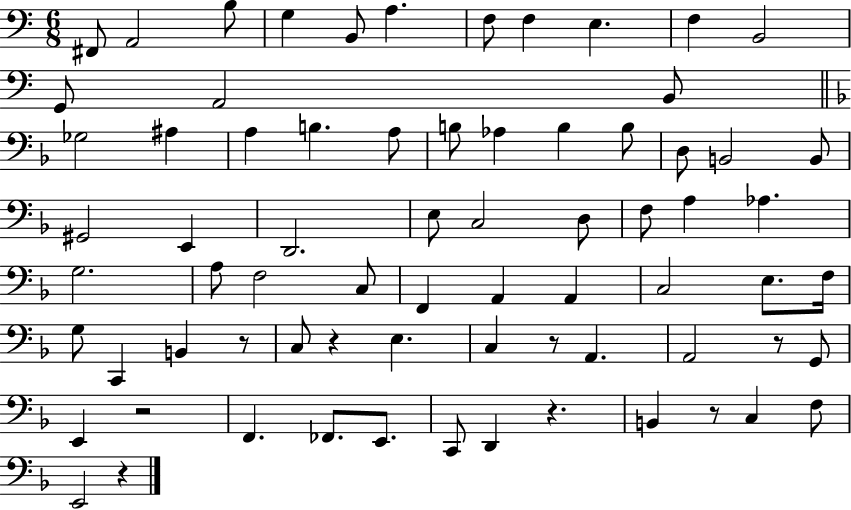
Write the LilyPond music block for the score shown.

{
  \clef bass
  \numericTimeSignature
  \time 6/8
  \key c \major
  fis,8 a,2 b8 | g4 b,8 a4. | f8 f4 e4. | f4 b,2 | \break g,8 a,2 b,8 | \bar "||" \break \key f \major ges2 ais4 | a4 b4. a8 | b8 aes4 b4 b8 | d8 b,2 b,8 | \break gis,2 e,4 | d,2. | e8 c2 d8 | f8 a4 aes4. | \break g2. | a8 f2 c8 | f,4 a,4 a,4 | c2 e8. f16 | \break g8 c,4 b,4 r8 | c8 r4 e4. | c4 r8 a,4. | a,2 r8 g,8 | \break e,4 r2 | f,4. fes,8. e,8. | c,8 d,4 r4. | b,4 r8 c4 f8 | \break e,2 r4 | \bar "|."
}